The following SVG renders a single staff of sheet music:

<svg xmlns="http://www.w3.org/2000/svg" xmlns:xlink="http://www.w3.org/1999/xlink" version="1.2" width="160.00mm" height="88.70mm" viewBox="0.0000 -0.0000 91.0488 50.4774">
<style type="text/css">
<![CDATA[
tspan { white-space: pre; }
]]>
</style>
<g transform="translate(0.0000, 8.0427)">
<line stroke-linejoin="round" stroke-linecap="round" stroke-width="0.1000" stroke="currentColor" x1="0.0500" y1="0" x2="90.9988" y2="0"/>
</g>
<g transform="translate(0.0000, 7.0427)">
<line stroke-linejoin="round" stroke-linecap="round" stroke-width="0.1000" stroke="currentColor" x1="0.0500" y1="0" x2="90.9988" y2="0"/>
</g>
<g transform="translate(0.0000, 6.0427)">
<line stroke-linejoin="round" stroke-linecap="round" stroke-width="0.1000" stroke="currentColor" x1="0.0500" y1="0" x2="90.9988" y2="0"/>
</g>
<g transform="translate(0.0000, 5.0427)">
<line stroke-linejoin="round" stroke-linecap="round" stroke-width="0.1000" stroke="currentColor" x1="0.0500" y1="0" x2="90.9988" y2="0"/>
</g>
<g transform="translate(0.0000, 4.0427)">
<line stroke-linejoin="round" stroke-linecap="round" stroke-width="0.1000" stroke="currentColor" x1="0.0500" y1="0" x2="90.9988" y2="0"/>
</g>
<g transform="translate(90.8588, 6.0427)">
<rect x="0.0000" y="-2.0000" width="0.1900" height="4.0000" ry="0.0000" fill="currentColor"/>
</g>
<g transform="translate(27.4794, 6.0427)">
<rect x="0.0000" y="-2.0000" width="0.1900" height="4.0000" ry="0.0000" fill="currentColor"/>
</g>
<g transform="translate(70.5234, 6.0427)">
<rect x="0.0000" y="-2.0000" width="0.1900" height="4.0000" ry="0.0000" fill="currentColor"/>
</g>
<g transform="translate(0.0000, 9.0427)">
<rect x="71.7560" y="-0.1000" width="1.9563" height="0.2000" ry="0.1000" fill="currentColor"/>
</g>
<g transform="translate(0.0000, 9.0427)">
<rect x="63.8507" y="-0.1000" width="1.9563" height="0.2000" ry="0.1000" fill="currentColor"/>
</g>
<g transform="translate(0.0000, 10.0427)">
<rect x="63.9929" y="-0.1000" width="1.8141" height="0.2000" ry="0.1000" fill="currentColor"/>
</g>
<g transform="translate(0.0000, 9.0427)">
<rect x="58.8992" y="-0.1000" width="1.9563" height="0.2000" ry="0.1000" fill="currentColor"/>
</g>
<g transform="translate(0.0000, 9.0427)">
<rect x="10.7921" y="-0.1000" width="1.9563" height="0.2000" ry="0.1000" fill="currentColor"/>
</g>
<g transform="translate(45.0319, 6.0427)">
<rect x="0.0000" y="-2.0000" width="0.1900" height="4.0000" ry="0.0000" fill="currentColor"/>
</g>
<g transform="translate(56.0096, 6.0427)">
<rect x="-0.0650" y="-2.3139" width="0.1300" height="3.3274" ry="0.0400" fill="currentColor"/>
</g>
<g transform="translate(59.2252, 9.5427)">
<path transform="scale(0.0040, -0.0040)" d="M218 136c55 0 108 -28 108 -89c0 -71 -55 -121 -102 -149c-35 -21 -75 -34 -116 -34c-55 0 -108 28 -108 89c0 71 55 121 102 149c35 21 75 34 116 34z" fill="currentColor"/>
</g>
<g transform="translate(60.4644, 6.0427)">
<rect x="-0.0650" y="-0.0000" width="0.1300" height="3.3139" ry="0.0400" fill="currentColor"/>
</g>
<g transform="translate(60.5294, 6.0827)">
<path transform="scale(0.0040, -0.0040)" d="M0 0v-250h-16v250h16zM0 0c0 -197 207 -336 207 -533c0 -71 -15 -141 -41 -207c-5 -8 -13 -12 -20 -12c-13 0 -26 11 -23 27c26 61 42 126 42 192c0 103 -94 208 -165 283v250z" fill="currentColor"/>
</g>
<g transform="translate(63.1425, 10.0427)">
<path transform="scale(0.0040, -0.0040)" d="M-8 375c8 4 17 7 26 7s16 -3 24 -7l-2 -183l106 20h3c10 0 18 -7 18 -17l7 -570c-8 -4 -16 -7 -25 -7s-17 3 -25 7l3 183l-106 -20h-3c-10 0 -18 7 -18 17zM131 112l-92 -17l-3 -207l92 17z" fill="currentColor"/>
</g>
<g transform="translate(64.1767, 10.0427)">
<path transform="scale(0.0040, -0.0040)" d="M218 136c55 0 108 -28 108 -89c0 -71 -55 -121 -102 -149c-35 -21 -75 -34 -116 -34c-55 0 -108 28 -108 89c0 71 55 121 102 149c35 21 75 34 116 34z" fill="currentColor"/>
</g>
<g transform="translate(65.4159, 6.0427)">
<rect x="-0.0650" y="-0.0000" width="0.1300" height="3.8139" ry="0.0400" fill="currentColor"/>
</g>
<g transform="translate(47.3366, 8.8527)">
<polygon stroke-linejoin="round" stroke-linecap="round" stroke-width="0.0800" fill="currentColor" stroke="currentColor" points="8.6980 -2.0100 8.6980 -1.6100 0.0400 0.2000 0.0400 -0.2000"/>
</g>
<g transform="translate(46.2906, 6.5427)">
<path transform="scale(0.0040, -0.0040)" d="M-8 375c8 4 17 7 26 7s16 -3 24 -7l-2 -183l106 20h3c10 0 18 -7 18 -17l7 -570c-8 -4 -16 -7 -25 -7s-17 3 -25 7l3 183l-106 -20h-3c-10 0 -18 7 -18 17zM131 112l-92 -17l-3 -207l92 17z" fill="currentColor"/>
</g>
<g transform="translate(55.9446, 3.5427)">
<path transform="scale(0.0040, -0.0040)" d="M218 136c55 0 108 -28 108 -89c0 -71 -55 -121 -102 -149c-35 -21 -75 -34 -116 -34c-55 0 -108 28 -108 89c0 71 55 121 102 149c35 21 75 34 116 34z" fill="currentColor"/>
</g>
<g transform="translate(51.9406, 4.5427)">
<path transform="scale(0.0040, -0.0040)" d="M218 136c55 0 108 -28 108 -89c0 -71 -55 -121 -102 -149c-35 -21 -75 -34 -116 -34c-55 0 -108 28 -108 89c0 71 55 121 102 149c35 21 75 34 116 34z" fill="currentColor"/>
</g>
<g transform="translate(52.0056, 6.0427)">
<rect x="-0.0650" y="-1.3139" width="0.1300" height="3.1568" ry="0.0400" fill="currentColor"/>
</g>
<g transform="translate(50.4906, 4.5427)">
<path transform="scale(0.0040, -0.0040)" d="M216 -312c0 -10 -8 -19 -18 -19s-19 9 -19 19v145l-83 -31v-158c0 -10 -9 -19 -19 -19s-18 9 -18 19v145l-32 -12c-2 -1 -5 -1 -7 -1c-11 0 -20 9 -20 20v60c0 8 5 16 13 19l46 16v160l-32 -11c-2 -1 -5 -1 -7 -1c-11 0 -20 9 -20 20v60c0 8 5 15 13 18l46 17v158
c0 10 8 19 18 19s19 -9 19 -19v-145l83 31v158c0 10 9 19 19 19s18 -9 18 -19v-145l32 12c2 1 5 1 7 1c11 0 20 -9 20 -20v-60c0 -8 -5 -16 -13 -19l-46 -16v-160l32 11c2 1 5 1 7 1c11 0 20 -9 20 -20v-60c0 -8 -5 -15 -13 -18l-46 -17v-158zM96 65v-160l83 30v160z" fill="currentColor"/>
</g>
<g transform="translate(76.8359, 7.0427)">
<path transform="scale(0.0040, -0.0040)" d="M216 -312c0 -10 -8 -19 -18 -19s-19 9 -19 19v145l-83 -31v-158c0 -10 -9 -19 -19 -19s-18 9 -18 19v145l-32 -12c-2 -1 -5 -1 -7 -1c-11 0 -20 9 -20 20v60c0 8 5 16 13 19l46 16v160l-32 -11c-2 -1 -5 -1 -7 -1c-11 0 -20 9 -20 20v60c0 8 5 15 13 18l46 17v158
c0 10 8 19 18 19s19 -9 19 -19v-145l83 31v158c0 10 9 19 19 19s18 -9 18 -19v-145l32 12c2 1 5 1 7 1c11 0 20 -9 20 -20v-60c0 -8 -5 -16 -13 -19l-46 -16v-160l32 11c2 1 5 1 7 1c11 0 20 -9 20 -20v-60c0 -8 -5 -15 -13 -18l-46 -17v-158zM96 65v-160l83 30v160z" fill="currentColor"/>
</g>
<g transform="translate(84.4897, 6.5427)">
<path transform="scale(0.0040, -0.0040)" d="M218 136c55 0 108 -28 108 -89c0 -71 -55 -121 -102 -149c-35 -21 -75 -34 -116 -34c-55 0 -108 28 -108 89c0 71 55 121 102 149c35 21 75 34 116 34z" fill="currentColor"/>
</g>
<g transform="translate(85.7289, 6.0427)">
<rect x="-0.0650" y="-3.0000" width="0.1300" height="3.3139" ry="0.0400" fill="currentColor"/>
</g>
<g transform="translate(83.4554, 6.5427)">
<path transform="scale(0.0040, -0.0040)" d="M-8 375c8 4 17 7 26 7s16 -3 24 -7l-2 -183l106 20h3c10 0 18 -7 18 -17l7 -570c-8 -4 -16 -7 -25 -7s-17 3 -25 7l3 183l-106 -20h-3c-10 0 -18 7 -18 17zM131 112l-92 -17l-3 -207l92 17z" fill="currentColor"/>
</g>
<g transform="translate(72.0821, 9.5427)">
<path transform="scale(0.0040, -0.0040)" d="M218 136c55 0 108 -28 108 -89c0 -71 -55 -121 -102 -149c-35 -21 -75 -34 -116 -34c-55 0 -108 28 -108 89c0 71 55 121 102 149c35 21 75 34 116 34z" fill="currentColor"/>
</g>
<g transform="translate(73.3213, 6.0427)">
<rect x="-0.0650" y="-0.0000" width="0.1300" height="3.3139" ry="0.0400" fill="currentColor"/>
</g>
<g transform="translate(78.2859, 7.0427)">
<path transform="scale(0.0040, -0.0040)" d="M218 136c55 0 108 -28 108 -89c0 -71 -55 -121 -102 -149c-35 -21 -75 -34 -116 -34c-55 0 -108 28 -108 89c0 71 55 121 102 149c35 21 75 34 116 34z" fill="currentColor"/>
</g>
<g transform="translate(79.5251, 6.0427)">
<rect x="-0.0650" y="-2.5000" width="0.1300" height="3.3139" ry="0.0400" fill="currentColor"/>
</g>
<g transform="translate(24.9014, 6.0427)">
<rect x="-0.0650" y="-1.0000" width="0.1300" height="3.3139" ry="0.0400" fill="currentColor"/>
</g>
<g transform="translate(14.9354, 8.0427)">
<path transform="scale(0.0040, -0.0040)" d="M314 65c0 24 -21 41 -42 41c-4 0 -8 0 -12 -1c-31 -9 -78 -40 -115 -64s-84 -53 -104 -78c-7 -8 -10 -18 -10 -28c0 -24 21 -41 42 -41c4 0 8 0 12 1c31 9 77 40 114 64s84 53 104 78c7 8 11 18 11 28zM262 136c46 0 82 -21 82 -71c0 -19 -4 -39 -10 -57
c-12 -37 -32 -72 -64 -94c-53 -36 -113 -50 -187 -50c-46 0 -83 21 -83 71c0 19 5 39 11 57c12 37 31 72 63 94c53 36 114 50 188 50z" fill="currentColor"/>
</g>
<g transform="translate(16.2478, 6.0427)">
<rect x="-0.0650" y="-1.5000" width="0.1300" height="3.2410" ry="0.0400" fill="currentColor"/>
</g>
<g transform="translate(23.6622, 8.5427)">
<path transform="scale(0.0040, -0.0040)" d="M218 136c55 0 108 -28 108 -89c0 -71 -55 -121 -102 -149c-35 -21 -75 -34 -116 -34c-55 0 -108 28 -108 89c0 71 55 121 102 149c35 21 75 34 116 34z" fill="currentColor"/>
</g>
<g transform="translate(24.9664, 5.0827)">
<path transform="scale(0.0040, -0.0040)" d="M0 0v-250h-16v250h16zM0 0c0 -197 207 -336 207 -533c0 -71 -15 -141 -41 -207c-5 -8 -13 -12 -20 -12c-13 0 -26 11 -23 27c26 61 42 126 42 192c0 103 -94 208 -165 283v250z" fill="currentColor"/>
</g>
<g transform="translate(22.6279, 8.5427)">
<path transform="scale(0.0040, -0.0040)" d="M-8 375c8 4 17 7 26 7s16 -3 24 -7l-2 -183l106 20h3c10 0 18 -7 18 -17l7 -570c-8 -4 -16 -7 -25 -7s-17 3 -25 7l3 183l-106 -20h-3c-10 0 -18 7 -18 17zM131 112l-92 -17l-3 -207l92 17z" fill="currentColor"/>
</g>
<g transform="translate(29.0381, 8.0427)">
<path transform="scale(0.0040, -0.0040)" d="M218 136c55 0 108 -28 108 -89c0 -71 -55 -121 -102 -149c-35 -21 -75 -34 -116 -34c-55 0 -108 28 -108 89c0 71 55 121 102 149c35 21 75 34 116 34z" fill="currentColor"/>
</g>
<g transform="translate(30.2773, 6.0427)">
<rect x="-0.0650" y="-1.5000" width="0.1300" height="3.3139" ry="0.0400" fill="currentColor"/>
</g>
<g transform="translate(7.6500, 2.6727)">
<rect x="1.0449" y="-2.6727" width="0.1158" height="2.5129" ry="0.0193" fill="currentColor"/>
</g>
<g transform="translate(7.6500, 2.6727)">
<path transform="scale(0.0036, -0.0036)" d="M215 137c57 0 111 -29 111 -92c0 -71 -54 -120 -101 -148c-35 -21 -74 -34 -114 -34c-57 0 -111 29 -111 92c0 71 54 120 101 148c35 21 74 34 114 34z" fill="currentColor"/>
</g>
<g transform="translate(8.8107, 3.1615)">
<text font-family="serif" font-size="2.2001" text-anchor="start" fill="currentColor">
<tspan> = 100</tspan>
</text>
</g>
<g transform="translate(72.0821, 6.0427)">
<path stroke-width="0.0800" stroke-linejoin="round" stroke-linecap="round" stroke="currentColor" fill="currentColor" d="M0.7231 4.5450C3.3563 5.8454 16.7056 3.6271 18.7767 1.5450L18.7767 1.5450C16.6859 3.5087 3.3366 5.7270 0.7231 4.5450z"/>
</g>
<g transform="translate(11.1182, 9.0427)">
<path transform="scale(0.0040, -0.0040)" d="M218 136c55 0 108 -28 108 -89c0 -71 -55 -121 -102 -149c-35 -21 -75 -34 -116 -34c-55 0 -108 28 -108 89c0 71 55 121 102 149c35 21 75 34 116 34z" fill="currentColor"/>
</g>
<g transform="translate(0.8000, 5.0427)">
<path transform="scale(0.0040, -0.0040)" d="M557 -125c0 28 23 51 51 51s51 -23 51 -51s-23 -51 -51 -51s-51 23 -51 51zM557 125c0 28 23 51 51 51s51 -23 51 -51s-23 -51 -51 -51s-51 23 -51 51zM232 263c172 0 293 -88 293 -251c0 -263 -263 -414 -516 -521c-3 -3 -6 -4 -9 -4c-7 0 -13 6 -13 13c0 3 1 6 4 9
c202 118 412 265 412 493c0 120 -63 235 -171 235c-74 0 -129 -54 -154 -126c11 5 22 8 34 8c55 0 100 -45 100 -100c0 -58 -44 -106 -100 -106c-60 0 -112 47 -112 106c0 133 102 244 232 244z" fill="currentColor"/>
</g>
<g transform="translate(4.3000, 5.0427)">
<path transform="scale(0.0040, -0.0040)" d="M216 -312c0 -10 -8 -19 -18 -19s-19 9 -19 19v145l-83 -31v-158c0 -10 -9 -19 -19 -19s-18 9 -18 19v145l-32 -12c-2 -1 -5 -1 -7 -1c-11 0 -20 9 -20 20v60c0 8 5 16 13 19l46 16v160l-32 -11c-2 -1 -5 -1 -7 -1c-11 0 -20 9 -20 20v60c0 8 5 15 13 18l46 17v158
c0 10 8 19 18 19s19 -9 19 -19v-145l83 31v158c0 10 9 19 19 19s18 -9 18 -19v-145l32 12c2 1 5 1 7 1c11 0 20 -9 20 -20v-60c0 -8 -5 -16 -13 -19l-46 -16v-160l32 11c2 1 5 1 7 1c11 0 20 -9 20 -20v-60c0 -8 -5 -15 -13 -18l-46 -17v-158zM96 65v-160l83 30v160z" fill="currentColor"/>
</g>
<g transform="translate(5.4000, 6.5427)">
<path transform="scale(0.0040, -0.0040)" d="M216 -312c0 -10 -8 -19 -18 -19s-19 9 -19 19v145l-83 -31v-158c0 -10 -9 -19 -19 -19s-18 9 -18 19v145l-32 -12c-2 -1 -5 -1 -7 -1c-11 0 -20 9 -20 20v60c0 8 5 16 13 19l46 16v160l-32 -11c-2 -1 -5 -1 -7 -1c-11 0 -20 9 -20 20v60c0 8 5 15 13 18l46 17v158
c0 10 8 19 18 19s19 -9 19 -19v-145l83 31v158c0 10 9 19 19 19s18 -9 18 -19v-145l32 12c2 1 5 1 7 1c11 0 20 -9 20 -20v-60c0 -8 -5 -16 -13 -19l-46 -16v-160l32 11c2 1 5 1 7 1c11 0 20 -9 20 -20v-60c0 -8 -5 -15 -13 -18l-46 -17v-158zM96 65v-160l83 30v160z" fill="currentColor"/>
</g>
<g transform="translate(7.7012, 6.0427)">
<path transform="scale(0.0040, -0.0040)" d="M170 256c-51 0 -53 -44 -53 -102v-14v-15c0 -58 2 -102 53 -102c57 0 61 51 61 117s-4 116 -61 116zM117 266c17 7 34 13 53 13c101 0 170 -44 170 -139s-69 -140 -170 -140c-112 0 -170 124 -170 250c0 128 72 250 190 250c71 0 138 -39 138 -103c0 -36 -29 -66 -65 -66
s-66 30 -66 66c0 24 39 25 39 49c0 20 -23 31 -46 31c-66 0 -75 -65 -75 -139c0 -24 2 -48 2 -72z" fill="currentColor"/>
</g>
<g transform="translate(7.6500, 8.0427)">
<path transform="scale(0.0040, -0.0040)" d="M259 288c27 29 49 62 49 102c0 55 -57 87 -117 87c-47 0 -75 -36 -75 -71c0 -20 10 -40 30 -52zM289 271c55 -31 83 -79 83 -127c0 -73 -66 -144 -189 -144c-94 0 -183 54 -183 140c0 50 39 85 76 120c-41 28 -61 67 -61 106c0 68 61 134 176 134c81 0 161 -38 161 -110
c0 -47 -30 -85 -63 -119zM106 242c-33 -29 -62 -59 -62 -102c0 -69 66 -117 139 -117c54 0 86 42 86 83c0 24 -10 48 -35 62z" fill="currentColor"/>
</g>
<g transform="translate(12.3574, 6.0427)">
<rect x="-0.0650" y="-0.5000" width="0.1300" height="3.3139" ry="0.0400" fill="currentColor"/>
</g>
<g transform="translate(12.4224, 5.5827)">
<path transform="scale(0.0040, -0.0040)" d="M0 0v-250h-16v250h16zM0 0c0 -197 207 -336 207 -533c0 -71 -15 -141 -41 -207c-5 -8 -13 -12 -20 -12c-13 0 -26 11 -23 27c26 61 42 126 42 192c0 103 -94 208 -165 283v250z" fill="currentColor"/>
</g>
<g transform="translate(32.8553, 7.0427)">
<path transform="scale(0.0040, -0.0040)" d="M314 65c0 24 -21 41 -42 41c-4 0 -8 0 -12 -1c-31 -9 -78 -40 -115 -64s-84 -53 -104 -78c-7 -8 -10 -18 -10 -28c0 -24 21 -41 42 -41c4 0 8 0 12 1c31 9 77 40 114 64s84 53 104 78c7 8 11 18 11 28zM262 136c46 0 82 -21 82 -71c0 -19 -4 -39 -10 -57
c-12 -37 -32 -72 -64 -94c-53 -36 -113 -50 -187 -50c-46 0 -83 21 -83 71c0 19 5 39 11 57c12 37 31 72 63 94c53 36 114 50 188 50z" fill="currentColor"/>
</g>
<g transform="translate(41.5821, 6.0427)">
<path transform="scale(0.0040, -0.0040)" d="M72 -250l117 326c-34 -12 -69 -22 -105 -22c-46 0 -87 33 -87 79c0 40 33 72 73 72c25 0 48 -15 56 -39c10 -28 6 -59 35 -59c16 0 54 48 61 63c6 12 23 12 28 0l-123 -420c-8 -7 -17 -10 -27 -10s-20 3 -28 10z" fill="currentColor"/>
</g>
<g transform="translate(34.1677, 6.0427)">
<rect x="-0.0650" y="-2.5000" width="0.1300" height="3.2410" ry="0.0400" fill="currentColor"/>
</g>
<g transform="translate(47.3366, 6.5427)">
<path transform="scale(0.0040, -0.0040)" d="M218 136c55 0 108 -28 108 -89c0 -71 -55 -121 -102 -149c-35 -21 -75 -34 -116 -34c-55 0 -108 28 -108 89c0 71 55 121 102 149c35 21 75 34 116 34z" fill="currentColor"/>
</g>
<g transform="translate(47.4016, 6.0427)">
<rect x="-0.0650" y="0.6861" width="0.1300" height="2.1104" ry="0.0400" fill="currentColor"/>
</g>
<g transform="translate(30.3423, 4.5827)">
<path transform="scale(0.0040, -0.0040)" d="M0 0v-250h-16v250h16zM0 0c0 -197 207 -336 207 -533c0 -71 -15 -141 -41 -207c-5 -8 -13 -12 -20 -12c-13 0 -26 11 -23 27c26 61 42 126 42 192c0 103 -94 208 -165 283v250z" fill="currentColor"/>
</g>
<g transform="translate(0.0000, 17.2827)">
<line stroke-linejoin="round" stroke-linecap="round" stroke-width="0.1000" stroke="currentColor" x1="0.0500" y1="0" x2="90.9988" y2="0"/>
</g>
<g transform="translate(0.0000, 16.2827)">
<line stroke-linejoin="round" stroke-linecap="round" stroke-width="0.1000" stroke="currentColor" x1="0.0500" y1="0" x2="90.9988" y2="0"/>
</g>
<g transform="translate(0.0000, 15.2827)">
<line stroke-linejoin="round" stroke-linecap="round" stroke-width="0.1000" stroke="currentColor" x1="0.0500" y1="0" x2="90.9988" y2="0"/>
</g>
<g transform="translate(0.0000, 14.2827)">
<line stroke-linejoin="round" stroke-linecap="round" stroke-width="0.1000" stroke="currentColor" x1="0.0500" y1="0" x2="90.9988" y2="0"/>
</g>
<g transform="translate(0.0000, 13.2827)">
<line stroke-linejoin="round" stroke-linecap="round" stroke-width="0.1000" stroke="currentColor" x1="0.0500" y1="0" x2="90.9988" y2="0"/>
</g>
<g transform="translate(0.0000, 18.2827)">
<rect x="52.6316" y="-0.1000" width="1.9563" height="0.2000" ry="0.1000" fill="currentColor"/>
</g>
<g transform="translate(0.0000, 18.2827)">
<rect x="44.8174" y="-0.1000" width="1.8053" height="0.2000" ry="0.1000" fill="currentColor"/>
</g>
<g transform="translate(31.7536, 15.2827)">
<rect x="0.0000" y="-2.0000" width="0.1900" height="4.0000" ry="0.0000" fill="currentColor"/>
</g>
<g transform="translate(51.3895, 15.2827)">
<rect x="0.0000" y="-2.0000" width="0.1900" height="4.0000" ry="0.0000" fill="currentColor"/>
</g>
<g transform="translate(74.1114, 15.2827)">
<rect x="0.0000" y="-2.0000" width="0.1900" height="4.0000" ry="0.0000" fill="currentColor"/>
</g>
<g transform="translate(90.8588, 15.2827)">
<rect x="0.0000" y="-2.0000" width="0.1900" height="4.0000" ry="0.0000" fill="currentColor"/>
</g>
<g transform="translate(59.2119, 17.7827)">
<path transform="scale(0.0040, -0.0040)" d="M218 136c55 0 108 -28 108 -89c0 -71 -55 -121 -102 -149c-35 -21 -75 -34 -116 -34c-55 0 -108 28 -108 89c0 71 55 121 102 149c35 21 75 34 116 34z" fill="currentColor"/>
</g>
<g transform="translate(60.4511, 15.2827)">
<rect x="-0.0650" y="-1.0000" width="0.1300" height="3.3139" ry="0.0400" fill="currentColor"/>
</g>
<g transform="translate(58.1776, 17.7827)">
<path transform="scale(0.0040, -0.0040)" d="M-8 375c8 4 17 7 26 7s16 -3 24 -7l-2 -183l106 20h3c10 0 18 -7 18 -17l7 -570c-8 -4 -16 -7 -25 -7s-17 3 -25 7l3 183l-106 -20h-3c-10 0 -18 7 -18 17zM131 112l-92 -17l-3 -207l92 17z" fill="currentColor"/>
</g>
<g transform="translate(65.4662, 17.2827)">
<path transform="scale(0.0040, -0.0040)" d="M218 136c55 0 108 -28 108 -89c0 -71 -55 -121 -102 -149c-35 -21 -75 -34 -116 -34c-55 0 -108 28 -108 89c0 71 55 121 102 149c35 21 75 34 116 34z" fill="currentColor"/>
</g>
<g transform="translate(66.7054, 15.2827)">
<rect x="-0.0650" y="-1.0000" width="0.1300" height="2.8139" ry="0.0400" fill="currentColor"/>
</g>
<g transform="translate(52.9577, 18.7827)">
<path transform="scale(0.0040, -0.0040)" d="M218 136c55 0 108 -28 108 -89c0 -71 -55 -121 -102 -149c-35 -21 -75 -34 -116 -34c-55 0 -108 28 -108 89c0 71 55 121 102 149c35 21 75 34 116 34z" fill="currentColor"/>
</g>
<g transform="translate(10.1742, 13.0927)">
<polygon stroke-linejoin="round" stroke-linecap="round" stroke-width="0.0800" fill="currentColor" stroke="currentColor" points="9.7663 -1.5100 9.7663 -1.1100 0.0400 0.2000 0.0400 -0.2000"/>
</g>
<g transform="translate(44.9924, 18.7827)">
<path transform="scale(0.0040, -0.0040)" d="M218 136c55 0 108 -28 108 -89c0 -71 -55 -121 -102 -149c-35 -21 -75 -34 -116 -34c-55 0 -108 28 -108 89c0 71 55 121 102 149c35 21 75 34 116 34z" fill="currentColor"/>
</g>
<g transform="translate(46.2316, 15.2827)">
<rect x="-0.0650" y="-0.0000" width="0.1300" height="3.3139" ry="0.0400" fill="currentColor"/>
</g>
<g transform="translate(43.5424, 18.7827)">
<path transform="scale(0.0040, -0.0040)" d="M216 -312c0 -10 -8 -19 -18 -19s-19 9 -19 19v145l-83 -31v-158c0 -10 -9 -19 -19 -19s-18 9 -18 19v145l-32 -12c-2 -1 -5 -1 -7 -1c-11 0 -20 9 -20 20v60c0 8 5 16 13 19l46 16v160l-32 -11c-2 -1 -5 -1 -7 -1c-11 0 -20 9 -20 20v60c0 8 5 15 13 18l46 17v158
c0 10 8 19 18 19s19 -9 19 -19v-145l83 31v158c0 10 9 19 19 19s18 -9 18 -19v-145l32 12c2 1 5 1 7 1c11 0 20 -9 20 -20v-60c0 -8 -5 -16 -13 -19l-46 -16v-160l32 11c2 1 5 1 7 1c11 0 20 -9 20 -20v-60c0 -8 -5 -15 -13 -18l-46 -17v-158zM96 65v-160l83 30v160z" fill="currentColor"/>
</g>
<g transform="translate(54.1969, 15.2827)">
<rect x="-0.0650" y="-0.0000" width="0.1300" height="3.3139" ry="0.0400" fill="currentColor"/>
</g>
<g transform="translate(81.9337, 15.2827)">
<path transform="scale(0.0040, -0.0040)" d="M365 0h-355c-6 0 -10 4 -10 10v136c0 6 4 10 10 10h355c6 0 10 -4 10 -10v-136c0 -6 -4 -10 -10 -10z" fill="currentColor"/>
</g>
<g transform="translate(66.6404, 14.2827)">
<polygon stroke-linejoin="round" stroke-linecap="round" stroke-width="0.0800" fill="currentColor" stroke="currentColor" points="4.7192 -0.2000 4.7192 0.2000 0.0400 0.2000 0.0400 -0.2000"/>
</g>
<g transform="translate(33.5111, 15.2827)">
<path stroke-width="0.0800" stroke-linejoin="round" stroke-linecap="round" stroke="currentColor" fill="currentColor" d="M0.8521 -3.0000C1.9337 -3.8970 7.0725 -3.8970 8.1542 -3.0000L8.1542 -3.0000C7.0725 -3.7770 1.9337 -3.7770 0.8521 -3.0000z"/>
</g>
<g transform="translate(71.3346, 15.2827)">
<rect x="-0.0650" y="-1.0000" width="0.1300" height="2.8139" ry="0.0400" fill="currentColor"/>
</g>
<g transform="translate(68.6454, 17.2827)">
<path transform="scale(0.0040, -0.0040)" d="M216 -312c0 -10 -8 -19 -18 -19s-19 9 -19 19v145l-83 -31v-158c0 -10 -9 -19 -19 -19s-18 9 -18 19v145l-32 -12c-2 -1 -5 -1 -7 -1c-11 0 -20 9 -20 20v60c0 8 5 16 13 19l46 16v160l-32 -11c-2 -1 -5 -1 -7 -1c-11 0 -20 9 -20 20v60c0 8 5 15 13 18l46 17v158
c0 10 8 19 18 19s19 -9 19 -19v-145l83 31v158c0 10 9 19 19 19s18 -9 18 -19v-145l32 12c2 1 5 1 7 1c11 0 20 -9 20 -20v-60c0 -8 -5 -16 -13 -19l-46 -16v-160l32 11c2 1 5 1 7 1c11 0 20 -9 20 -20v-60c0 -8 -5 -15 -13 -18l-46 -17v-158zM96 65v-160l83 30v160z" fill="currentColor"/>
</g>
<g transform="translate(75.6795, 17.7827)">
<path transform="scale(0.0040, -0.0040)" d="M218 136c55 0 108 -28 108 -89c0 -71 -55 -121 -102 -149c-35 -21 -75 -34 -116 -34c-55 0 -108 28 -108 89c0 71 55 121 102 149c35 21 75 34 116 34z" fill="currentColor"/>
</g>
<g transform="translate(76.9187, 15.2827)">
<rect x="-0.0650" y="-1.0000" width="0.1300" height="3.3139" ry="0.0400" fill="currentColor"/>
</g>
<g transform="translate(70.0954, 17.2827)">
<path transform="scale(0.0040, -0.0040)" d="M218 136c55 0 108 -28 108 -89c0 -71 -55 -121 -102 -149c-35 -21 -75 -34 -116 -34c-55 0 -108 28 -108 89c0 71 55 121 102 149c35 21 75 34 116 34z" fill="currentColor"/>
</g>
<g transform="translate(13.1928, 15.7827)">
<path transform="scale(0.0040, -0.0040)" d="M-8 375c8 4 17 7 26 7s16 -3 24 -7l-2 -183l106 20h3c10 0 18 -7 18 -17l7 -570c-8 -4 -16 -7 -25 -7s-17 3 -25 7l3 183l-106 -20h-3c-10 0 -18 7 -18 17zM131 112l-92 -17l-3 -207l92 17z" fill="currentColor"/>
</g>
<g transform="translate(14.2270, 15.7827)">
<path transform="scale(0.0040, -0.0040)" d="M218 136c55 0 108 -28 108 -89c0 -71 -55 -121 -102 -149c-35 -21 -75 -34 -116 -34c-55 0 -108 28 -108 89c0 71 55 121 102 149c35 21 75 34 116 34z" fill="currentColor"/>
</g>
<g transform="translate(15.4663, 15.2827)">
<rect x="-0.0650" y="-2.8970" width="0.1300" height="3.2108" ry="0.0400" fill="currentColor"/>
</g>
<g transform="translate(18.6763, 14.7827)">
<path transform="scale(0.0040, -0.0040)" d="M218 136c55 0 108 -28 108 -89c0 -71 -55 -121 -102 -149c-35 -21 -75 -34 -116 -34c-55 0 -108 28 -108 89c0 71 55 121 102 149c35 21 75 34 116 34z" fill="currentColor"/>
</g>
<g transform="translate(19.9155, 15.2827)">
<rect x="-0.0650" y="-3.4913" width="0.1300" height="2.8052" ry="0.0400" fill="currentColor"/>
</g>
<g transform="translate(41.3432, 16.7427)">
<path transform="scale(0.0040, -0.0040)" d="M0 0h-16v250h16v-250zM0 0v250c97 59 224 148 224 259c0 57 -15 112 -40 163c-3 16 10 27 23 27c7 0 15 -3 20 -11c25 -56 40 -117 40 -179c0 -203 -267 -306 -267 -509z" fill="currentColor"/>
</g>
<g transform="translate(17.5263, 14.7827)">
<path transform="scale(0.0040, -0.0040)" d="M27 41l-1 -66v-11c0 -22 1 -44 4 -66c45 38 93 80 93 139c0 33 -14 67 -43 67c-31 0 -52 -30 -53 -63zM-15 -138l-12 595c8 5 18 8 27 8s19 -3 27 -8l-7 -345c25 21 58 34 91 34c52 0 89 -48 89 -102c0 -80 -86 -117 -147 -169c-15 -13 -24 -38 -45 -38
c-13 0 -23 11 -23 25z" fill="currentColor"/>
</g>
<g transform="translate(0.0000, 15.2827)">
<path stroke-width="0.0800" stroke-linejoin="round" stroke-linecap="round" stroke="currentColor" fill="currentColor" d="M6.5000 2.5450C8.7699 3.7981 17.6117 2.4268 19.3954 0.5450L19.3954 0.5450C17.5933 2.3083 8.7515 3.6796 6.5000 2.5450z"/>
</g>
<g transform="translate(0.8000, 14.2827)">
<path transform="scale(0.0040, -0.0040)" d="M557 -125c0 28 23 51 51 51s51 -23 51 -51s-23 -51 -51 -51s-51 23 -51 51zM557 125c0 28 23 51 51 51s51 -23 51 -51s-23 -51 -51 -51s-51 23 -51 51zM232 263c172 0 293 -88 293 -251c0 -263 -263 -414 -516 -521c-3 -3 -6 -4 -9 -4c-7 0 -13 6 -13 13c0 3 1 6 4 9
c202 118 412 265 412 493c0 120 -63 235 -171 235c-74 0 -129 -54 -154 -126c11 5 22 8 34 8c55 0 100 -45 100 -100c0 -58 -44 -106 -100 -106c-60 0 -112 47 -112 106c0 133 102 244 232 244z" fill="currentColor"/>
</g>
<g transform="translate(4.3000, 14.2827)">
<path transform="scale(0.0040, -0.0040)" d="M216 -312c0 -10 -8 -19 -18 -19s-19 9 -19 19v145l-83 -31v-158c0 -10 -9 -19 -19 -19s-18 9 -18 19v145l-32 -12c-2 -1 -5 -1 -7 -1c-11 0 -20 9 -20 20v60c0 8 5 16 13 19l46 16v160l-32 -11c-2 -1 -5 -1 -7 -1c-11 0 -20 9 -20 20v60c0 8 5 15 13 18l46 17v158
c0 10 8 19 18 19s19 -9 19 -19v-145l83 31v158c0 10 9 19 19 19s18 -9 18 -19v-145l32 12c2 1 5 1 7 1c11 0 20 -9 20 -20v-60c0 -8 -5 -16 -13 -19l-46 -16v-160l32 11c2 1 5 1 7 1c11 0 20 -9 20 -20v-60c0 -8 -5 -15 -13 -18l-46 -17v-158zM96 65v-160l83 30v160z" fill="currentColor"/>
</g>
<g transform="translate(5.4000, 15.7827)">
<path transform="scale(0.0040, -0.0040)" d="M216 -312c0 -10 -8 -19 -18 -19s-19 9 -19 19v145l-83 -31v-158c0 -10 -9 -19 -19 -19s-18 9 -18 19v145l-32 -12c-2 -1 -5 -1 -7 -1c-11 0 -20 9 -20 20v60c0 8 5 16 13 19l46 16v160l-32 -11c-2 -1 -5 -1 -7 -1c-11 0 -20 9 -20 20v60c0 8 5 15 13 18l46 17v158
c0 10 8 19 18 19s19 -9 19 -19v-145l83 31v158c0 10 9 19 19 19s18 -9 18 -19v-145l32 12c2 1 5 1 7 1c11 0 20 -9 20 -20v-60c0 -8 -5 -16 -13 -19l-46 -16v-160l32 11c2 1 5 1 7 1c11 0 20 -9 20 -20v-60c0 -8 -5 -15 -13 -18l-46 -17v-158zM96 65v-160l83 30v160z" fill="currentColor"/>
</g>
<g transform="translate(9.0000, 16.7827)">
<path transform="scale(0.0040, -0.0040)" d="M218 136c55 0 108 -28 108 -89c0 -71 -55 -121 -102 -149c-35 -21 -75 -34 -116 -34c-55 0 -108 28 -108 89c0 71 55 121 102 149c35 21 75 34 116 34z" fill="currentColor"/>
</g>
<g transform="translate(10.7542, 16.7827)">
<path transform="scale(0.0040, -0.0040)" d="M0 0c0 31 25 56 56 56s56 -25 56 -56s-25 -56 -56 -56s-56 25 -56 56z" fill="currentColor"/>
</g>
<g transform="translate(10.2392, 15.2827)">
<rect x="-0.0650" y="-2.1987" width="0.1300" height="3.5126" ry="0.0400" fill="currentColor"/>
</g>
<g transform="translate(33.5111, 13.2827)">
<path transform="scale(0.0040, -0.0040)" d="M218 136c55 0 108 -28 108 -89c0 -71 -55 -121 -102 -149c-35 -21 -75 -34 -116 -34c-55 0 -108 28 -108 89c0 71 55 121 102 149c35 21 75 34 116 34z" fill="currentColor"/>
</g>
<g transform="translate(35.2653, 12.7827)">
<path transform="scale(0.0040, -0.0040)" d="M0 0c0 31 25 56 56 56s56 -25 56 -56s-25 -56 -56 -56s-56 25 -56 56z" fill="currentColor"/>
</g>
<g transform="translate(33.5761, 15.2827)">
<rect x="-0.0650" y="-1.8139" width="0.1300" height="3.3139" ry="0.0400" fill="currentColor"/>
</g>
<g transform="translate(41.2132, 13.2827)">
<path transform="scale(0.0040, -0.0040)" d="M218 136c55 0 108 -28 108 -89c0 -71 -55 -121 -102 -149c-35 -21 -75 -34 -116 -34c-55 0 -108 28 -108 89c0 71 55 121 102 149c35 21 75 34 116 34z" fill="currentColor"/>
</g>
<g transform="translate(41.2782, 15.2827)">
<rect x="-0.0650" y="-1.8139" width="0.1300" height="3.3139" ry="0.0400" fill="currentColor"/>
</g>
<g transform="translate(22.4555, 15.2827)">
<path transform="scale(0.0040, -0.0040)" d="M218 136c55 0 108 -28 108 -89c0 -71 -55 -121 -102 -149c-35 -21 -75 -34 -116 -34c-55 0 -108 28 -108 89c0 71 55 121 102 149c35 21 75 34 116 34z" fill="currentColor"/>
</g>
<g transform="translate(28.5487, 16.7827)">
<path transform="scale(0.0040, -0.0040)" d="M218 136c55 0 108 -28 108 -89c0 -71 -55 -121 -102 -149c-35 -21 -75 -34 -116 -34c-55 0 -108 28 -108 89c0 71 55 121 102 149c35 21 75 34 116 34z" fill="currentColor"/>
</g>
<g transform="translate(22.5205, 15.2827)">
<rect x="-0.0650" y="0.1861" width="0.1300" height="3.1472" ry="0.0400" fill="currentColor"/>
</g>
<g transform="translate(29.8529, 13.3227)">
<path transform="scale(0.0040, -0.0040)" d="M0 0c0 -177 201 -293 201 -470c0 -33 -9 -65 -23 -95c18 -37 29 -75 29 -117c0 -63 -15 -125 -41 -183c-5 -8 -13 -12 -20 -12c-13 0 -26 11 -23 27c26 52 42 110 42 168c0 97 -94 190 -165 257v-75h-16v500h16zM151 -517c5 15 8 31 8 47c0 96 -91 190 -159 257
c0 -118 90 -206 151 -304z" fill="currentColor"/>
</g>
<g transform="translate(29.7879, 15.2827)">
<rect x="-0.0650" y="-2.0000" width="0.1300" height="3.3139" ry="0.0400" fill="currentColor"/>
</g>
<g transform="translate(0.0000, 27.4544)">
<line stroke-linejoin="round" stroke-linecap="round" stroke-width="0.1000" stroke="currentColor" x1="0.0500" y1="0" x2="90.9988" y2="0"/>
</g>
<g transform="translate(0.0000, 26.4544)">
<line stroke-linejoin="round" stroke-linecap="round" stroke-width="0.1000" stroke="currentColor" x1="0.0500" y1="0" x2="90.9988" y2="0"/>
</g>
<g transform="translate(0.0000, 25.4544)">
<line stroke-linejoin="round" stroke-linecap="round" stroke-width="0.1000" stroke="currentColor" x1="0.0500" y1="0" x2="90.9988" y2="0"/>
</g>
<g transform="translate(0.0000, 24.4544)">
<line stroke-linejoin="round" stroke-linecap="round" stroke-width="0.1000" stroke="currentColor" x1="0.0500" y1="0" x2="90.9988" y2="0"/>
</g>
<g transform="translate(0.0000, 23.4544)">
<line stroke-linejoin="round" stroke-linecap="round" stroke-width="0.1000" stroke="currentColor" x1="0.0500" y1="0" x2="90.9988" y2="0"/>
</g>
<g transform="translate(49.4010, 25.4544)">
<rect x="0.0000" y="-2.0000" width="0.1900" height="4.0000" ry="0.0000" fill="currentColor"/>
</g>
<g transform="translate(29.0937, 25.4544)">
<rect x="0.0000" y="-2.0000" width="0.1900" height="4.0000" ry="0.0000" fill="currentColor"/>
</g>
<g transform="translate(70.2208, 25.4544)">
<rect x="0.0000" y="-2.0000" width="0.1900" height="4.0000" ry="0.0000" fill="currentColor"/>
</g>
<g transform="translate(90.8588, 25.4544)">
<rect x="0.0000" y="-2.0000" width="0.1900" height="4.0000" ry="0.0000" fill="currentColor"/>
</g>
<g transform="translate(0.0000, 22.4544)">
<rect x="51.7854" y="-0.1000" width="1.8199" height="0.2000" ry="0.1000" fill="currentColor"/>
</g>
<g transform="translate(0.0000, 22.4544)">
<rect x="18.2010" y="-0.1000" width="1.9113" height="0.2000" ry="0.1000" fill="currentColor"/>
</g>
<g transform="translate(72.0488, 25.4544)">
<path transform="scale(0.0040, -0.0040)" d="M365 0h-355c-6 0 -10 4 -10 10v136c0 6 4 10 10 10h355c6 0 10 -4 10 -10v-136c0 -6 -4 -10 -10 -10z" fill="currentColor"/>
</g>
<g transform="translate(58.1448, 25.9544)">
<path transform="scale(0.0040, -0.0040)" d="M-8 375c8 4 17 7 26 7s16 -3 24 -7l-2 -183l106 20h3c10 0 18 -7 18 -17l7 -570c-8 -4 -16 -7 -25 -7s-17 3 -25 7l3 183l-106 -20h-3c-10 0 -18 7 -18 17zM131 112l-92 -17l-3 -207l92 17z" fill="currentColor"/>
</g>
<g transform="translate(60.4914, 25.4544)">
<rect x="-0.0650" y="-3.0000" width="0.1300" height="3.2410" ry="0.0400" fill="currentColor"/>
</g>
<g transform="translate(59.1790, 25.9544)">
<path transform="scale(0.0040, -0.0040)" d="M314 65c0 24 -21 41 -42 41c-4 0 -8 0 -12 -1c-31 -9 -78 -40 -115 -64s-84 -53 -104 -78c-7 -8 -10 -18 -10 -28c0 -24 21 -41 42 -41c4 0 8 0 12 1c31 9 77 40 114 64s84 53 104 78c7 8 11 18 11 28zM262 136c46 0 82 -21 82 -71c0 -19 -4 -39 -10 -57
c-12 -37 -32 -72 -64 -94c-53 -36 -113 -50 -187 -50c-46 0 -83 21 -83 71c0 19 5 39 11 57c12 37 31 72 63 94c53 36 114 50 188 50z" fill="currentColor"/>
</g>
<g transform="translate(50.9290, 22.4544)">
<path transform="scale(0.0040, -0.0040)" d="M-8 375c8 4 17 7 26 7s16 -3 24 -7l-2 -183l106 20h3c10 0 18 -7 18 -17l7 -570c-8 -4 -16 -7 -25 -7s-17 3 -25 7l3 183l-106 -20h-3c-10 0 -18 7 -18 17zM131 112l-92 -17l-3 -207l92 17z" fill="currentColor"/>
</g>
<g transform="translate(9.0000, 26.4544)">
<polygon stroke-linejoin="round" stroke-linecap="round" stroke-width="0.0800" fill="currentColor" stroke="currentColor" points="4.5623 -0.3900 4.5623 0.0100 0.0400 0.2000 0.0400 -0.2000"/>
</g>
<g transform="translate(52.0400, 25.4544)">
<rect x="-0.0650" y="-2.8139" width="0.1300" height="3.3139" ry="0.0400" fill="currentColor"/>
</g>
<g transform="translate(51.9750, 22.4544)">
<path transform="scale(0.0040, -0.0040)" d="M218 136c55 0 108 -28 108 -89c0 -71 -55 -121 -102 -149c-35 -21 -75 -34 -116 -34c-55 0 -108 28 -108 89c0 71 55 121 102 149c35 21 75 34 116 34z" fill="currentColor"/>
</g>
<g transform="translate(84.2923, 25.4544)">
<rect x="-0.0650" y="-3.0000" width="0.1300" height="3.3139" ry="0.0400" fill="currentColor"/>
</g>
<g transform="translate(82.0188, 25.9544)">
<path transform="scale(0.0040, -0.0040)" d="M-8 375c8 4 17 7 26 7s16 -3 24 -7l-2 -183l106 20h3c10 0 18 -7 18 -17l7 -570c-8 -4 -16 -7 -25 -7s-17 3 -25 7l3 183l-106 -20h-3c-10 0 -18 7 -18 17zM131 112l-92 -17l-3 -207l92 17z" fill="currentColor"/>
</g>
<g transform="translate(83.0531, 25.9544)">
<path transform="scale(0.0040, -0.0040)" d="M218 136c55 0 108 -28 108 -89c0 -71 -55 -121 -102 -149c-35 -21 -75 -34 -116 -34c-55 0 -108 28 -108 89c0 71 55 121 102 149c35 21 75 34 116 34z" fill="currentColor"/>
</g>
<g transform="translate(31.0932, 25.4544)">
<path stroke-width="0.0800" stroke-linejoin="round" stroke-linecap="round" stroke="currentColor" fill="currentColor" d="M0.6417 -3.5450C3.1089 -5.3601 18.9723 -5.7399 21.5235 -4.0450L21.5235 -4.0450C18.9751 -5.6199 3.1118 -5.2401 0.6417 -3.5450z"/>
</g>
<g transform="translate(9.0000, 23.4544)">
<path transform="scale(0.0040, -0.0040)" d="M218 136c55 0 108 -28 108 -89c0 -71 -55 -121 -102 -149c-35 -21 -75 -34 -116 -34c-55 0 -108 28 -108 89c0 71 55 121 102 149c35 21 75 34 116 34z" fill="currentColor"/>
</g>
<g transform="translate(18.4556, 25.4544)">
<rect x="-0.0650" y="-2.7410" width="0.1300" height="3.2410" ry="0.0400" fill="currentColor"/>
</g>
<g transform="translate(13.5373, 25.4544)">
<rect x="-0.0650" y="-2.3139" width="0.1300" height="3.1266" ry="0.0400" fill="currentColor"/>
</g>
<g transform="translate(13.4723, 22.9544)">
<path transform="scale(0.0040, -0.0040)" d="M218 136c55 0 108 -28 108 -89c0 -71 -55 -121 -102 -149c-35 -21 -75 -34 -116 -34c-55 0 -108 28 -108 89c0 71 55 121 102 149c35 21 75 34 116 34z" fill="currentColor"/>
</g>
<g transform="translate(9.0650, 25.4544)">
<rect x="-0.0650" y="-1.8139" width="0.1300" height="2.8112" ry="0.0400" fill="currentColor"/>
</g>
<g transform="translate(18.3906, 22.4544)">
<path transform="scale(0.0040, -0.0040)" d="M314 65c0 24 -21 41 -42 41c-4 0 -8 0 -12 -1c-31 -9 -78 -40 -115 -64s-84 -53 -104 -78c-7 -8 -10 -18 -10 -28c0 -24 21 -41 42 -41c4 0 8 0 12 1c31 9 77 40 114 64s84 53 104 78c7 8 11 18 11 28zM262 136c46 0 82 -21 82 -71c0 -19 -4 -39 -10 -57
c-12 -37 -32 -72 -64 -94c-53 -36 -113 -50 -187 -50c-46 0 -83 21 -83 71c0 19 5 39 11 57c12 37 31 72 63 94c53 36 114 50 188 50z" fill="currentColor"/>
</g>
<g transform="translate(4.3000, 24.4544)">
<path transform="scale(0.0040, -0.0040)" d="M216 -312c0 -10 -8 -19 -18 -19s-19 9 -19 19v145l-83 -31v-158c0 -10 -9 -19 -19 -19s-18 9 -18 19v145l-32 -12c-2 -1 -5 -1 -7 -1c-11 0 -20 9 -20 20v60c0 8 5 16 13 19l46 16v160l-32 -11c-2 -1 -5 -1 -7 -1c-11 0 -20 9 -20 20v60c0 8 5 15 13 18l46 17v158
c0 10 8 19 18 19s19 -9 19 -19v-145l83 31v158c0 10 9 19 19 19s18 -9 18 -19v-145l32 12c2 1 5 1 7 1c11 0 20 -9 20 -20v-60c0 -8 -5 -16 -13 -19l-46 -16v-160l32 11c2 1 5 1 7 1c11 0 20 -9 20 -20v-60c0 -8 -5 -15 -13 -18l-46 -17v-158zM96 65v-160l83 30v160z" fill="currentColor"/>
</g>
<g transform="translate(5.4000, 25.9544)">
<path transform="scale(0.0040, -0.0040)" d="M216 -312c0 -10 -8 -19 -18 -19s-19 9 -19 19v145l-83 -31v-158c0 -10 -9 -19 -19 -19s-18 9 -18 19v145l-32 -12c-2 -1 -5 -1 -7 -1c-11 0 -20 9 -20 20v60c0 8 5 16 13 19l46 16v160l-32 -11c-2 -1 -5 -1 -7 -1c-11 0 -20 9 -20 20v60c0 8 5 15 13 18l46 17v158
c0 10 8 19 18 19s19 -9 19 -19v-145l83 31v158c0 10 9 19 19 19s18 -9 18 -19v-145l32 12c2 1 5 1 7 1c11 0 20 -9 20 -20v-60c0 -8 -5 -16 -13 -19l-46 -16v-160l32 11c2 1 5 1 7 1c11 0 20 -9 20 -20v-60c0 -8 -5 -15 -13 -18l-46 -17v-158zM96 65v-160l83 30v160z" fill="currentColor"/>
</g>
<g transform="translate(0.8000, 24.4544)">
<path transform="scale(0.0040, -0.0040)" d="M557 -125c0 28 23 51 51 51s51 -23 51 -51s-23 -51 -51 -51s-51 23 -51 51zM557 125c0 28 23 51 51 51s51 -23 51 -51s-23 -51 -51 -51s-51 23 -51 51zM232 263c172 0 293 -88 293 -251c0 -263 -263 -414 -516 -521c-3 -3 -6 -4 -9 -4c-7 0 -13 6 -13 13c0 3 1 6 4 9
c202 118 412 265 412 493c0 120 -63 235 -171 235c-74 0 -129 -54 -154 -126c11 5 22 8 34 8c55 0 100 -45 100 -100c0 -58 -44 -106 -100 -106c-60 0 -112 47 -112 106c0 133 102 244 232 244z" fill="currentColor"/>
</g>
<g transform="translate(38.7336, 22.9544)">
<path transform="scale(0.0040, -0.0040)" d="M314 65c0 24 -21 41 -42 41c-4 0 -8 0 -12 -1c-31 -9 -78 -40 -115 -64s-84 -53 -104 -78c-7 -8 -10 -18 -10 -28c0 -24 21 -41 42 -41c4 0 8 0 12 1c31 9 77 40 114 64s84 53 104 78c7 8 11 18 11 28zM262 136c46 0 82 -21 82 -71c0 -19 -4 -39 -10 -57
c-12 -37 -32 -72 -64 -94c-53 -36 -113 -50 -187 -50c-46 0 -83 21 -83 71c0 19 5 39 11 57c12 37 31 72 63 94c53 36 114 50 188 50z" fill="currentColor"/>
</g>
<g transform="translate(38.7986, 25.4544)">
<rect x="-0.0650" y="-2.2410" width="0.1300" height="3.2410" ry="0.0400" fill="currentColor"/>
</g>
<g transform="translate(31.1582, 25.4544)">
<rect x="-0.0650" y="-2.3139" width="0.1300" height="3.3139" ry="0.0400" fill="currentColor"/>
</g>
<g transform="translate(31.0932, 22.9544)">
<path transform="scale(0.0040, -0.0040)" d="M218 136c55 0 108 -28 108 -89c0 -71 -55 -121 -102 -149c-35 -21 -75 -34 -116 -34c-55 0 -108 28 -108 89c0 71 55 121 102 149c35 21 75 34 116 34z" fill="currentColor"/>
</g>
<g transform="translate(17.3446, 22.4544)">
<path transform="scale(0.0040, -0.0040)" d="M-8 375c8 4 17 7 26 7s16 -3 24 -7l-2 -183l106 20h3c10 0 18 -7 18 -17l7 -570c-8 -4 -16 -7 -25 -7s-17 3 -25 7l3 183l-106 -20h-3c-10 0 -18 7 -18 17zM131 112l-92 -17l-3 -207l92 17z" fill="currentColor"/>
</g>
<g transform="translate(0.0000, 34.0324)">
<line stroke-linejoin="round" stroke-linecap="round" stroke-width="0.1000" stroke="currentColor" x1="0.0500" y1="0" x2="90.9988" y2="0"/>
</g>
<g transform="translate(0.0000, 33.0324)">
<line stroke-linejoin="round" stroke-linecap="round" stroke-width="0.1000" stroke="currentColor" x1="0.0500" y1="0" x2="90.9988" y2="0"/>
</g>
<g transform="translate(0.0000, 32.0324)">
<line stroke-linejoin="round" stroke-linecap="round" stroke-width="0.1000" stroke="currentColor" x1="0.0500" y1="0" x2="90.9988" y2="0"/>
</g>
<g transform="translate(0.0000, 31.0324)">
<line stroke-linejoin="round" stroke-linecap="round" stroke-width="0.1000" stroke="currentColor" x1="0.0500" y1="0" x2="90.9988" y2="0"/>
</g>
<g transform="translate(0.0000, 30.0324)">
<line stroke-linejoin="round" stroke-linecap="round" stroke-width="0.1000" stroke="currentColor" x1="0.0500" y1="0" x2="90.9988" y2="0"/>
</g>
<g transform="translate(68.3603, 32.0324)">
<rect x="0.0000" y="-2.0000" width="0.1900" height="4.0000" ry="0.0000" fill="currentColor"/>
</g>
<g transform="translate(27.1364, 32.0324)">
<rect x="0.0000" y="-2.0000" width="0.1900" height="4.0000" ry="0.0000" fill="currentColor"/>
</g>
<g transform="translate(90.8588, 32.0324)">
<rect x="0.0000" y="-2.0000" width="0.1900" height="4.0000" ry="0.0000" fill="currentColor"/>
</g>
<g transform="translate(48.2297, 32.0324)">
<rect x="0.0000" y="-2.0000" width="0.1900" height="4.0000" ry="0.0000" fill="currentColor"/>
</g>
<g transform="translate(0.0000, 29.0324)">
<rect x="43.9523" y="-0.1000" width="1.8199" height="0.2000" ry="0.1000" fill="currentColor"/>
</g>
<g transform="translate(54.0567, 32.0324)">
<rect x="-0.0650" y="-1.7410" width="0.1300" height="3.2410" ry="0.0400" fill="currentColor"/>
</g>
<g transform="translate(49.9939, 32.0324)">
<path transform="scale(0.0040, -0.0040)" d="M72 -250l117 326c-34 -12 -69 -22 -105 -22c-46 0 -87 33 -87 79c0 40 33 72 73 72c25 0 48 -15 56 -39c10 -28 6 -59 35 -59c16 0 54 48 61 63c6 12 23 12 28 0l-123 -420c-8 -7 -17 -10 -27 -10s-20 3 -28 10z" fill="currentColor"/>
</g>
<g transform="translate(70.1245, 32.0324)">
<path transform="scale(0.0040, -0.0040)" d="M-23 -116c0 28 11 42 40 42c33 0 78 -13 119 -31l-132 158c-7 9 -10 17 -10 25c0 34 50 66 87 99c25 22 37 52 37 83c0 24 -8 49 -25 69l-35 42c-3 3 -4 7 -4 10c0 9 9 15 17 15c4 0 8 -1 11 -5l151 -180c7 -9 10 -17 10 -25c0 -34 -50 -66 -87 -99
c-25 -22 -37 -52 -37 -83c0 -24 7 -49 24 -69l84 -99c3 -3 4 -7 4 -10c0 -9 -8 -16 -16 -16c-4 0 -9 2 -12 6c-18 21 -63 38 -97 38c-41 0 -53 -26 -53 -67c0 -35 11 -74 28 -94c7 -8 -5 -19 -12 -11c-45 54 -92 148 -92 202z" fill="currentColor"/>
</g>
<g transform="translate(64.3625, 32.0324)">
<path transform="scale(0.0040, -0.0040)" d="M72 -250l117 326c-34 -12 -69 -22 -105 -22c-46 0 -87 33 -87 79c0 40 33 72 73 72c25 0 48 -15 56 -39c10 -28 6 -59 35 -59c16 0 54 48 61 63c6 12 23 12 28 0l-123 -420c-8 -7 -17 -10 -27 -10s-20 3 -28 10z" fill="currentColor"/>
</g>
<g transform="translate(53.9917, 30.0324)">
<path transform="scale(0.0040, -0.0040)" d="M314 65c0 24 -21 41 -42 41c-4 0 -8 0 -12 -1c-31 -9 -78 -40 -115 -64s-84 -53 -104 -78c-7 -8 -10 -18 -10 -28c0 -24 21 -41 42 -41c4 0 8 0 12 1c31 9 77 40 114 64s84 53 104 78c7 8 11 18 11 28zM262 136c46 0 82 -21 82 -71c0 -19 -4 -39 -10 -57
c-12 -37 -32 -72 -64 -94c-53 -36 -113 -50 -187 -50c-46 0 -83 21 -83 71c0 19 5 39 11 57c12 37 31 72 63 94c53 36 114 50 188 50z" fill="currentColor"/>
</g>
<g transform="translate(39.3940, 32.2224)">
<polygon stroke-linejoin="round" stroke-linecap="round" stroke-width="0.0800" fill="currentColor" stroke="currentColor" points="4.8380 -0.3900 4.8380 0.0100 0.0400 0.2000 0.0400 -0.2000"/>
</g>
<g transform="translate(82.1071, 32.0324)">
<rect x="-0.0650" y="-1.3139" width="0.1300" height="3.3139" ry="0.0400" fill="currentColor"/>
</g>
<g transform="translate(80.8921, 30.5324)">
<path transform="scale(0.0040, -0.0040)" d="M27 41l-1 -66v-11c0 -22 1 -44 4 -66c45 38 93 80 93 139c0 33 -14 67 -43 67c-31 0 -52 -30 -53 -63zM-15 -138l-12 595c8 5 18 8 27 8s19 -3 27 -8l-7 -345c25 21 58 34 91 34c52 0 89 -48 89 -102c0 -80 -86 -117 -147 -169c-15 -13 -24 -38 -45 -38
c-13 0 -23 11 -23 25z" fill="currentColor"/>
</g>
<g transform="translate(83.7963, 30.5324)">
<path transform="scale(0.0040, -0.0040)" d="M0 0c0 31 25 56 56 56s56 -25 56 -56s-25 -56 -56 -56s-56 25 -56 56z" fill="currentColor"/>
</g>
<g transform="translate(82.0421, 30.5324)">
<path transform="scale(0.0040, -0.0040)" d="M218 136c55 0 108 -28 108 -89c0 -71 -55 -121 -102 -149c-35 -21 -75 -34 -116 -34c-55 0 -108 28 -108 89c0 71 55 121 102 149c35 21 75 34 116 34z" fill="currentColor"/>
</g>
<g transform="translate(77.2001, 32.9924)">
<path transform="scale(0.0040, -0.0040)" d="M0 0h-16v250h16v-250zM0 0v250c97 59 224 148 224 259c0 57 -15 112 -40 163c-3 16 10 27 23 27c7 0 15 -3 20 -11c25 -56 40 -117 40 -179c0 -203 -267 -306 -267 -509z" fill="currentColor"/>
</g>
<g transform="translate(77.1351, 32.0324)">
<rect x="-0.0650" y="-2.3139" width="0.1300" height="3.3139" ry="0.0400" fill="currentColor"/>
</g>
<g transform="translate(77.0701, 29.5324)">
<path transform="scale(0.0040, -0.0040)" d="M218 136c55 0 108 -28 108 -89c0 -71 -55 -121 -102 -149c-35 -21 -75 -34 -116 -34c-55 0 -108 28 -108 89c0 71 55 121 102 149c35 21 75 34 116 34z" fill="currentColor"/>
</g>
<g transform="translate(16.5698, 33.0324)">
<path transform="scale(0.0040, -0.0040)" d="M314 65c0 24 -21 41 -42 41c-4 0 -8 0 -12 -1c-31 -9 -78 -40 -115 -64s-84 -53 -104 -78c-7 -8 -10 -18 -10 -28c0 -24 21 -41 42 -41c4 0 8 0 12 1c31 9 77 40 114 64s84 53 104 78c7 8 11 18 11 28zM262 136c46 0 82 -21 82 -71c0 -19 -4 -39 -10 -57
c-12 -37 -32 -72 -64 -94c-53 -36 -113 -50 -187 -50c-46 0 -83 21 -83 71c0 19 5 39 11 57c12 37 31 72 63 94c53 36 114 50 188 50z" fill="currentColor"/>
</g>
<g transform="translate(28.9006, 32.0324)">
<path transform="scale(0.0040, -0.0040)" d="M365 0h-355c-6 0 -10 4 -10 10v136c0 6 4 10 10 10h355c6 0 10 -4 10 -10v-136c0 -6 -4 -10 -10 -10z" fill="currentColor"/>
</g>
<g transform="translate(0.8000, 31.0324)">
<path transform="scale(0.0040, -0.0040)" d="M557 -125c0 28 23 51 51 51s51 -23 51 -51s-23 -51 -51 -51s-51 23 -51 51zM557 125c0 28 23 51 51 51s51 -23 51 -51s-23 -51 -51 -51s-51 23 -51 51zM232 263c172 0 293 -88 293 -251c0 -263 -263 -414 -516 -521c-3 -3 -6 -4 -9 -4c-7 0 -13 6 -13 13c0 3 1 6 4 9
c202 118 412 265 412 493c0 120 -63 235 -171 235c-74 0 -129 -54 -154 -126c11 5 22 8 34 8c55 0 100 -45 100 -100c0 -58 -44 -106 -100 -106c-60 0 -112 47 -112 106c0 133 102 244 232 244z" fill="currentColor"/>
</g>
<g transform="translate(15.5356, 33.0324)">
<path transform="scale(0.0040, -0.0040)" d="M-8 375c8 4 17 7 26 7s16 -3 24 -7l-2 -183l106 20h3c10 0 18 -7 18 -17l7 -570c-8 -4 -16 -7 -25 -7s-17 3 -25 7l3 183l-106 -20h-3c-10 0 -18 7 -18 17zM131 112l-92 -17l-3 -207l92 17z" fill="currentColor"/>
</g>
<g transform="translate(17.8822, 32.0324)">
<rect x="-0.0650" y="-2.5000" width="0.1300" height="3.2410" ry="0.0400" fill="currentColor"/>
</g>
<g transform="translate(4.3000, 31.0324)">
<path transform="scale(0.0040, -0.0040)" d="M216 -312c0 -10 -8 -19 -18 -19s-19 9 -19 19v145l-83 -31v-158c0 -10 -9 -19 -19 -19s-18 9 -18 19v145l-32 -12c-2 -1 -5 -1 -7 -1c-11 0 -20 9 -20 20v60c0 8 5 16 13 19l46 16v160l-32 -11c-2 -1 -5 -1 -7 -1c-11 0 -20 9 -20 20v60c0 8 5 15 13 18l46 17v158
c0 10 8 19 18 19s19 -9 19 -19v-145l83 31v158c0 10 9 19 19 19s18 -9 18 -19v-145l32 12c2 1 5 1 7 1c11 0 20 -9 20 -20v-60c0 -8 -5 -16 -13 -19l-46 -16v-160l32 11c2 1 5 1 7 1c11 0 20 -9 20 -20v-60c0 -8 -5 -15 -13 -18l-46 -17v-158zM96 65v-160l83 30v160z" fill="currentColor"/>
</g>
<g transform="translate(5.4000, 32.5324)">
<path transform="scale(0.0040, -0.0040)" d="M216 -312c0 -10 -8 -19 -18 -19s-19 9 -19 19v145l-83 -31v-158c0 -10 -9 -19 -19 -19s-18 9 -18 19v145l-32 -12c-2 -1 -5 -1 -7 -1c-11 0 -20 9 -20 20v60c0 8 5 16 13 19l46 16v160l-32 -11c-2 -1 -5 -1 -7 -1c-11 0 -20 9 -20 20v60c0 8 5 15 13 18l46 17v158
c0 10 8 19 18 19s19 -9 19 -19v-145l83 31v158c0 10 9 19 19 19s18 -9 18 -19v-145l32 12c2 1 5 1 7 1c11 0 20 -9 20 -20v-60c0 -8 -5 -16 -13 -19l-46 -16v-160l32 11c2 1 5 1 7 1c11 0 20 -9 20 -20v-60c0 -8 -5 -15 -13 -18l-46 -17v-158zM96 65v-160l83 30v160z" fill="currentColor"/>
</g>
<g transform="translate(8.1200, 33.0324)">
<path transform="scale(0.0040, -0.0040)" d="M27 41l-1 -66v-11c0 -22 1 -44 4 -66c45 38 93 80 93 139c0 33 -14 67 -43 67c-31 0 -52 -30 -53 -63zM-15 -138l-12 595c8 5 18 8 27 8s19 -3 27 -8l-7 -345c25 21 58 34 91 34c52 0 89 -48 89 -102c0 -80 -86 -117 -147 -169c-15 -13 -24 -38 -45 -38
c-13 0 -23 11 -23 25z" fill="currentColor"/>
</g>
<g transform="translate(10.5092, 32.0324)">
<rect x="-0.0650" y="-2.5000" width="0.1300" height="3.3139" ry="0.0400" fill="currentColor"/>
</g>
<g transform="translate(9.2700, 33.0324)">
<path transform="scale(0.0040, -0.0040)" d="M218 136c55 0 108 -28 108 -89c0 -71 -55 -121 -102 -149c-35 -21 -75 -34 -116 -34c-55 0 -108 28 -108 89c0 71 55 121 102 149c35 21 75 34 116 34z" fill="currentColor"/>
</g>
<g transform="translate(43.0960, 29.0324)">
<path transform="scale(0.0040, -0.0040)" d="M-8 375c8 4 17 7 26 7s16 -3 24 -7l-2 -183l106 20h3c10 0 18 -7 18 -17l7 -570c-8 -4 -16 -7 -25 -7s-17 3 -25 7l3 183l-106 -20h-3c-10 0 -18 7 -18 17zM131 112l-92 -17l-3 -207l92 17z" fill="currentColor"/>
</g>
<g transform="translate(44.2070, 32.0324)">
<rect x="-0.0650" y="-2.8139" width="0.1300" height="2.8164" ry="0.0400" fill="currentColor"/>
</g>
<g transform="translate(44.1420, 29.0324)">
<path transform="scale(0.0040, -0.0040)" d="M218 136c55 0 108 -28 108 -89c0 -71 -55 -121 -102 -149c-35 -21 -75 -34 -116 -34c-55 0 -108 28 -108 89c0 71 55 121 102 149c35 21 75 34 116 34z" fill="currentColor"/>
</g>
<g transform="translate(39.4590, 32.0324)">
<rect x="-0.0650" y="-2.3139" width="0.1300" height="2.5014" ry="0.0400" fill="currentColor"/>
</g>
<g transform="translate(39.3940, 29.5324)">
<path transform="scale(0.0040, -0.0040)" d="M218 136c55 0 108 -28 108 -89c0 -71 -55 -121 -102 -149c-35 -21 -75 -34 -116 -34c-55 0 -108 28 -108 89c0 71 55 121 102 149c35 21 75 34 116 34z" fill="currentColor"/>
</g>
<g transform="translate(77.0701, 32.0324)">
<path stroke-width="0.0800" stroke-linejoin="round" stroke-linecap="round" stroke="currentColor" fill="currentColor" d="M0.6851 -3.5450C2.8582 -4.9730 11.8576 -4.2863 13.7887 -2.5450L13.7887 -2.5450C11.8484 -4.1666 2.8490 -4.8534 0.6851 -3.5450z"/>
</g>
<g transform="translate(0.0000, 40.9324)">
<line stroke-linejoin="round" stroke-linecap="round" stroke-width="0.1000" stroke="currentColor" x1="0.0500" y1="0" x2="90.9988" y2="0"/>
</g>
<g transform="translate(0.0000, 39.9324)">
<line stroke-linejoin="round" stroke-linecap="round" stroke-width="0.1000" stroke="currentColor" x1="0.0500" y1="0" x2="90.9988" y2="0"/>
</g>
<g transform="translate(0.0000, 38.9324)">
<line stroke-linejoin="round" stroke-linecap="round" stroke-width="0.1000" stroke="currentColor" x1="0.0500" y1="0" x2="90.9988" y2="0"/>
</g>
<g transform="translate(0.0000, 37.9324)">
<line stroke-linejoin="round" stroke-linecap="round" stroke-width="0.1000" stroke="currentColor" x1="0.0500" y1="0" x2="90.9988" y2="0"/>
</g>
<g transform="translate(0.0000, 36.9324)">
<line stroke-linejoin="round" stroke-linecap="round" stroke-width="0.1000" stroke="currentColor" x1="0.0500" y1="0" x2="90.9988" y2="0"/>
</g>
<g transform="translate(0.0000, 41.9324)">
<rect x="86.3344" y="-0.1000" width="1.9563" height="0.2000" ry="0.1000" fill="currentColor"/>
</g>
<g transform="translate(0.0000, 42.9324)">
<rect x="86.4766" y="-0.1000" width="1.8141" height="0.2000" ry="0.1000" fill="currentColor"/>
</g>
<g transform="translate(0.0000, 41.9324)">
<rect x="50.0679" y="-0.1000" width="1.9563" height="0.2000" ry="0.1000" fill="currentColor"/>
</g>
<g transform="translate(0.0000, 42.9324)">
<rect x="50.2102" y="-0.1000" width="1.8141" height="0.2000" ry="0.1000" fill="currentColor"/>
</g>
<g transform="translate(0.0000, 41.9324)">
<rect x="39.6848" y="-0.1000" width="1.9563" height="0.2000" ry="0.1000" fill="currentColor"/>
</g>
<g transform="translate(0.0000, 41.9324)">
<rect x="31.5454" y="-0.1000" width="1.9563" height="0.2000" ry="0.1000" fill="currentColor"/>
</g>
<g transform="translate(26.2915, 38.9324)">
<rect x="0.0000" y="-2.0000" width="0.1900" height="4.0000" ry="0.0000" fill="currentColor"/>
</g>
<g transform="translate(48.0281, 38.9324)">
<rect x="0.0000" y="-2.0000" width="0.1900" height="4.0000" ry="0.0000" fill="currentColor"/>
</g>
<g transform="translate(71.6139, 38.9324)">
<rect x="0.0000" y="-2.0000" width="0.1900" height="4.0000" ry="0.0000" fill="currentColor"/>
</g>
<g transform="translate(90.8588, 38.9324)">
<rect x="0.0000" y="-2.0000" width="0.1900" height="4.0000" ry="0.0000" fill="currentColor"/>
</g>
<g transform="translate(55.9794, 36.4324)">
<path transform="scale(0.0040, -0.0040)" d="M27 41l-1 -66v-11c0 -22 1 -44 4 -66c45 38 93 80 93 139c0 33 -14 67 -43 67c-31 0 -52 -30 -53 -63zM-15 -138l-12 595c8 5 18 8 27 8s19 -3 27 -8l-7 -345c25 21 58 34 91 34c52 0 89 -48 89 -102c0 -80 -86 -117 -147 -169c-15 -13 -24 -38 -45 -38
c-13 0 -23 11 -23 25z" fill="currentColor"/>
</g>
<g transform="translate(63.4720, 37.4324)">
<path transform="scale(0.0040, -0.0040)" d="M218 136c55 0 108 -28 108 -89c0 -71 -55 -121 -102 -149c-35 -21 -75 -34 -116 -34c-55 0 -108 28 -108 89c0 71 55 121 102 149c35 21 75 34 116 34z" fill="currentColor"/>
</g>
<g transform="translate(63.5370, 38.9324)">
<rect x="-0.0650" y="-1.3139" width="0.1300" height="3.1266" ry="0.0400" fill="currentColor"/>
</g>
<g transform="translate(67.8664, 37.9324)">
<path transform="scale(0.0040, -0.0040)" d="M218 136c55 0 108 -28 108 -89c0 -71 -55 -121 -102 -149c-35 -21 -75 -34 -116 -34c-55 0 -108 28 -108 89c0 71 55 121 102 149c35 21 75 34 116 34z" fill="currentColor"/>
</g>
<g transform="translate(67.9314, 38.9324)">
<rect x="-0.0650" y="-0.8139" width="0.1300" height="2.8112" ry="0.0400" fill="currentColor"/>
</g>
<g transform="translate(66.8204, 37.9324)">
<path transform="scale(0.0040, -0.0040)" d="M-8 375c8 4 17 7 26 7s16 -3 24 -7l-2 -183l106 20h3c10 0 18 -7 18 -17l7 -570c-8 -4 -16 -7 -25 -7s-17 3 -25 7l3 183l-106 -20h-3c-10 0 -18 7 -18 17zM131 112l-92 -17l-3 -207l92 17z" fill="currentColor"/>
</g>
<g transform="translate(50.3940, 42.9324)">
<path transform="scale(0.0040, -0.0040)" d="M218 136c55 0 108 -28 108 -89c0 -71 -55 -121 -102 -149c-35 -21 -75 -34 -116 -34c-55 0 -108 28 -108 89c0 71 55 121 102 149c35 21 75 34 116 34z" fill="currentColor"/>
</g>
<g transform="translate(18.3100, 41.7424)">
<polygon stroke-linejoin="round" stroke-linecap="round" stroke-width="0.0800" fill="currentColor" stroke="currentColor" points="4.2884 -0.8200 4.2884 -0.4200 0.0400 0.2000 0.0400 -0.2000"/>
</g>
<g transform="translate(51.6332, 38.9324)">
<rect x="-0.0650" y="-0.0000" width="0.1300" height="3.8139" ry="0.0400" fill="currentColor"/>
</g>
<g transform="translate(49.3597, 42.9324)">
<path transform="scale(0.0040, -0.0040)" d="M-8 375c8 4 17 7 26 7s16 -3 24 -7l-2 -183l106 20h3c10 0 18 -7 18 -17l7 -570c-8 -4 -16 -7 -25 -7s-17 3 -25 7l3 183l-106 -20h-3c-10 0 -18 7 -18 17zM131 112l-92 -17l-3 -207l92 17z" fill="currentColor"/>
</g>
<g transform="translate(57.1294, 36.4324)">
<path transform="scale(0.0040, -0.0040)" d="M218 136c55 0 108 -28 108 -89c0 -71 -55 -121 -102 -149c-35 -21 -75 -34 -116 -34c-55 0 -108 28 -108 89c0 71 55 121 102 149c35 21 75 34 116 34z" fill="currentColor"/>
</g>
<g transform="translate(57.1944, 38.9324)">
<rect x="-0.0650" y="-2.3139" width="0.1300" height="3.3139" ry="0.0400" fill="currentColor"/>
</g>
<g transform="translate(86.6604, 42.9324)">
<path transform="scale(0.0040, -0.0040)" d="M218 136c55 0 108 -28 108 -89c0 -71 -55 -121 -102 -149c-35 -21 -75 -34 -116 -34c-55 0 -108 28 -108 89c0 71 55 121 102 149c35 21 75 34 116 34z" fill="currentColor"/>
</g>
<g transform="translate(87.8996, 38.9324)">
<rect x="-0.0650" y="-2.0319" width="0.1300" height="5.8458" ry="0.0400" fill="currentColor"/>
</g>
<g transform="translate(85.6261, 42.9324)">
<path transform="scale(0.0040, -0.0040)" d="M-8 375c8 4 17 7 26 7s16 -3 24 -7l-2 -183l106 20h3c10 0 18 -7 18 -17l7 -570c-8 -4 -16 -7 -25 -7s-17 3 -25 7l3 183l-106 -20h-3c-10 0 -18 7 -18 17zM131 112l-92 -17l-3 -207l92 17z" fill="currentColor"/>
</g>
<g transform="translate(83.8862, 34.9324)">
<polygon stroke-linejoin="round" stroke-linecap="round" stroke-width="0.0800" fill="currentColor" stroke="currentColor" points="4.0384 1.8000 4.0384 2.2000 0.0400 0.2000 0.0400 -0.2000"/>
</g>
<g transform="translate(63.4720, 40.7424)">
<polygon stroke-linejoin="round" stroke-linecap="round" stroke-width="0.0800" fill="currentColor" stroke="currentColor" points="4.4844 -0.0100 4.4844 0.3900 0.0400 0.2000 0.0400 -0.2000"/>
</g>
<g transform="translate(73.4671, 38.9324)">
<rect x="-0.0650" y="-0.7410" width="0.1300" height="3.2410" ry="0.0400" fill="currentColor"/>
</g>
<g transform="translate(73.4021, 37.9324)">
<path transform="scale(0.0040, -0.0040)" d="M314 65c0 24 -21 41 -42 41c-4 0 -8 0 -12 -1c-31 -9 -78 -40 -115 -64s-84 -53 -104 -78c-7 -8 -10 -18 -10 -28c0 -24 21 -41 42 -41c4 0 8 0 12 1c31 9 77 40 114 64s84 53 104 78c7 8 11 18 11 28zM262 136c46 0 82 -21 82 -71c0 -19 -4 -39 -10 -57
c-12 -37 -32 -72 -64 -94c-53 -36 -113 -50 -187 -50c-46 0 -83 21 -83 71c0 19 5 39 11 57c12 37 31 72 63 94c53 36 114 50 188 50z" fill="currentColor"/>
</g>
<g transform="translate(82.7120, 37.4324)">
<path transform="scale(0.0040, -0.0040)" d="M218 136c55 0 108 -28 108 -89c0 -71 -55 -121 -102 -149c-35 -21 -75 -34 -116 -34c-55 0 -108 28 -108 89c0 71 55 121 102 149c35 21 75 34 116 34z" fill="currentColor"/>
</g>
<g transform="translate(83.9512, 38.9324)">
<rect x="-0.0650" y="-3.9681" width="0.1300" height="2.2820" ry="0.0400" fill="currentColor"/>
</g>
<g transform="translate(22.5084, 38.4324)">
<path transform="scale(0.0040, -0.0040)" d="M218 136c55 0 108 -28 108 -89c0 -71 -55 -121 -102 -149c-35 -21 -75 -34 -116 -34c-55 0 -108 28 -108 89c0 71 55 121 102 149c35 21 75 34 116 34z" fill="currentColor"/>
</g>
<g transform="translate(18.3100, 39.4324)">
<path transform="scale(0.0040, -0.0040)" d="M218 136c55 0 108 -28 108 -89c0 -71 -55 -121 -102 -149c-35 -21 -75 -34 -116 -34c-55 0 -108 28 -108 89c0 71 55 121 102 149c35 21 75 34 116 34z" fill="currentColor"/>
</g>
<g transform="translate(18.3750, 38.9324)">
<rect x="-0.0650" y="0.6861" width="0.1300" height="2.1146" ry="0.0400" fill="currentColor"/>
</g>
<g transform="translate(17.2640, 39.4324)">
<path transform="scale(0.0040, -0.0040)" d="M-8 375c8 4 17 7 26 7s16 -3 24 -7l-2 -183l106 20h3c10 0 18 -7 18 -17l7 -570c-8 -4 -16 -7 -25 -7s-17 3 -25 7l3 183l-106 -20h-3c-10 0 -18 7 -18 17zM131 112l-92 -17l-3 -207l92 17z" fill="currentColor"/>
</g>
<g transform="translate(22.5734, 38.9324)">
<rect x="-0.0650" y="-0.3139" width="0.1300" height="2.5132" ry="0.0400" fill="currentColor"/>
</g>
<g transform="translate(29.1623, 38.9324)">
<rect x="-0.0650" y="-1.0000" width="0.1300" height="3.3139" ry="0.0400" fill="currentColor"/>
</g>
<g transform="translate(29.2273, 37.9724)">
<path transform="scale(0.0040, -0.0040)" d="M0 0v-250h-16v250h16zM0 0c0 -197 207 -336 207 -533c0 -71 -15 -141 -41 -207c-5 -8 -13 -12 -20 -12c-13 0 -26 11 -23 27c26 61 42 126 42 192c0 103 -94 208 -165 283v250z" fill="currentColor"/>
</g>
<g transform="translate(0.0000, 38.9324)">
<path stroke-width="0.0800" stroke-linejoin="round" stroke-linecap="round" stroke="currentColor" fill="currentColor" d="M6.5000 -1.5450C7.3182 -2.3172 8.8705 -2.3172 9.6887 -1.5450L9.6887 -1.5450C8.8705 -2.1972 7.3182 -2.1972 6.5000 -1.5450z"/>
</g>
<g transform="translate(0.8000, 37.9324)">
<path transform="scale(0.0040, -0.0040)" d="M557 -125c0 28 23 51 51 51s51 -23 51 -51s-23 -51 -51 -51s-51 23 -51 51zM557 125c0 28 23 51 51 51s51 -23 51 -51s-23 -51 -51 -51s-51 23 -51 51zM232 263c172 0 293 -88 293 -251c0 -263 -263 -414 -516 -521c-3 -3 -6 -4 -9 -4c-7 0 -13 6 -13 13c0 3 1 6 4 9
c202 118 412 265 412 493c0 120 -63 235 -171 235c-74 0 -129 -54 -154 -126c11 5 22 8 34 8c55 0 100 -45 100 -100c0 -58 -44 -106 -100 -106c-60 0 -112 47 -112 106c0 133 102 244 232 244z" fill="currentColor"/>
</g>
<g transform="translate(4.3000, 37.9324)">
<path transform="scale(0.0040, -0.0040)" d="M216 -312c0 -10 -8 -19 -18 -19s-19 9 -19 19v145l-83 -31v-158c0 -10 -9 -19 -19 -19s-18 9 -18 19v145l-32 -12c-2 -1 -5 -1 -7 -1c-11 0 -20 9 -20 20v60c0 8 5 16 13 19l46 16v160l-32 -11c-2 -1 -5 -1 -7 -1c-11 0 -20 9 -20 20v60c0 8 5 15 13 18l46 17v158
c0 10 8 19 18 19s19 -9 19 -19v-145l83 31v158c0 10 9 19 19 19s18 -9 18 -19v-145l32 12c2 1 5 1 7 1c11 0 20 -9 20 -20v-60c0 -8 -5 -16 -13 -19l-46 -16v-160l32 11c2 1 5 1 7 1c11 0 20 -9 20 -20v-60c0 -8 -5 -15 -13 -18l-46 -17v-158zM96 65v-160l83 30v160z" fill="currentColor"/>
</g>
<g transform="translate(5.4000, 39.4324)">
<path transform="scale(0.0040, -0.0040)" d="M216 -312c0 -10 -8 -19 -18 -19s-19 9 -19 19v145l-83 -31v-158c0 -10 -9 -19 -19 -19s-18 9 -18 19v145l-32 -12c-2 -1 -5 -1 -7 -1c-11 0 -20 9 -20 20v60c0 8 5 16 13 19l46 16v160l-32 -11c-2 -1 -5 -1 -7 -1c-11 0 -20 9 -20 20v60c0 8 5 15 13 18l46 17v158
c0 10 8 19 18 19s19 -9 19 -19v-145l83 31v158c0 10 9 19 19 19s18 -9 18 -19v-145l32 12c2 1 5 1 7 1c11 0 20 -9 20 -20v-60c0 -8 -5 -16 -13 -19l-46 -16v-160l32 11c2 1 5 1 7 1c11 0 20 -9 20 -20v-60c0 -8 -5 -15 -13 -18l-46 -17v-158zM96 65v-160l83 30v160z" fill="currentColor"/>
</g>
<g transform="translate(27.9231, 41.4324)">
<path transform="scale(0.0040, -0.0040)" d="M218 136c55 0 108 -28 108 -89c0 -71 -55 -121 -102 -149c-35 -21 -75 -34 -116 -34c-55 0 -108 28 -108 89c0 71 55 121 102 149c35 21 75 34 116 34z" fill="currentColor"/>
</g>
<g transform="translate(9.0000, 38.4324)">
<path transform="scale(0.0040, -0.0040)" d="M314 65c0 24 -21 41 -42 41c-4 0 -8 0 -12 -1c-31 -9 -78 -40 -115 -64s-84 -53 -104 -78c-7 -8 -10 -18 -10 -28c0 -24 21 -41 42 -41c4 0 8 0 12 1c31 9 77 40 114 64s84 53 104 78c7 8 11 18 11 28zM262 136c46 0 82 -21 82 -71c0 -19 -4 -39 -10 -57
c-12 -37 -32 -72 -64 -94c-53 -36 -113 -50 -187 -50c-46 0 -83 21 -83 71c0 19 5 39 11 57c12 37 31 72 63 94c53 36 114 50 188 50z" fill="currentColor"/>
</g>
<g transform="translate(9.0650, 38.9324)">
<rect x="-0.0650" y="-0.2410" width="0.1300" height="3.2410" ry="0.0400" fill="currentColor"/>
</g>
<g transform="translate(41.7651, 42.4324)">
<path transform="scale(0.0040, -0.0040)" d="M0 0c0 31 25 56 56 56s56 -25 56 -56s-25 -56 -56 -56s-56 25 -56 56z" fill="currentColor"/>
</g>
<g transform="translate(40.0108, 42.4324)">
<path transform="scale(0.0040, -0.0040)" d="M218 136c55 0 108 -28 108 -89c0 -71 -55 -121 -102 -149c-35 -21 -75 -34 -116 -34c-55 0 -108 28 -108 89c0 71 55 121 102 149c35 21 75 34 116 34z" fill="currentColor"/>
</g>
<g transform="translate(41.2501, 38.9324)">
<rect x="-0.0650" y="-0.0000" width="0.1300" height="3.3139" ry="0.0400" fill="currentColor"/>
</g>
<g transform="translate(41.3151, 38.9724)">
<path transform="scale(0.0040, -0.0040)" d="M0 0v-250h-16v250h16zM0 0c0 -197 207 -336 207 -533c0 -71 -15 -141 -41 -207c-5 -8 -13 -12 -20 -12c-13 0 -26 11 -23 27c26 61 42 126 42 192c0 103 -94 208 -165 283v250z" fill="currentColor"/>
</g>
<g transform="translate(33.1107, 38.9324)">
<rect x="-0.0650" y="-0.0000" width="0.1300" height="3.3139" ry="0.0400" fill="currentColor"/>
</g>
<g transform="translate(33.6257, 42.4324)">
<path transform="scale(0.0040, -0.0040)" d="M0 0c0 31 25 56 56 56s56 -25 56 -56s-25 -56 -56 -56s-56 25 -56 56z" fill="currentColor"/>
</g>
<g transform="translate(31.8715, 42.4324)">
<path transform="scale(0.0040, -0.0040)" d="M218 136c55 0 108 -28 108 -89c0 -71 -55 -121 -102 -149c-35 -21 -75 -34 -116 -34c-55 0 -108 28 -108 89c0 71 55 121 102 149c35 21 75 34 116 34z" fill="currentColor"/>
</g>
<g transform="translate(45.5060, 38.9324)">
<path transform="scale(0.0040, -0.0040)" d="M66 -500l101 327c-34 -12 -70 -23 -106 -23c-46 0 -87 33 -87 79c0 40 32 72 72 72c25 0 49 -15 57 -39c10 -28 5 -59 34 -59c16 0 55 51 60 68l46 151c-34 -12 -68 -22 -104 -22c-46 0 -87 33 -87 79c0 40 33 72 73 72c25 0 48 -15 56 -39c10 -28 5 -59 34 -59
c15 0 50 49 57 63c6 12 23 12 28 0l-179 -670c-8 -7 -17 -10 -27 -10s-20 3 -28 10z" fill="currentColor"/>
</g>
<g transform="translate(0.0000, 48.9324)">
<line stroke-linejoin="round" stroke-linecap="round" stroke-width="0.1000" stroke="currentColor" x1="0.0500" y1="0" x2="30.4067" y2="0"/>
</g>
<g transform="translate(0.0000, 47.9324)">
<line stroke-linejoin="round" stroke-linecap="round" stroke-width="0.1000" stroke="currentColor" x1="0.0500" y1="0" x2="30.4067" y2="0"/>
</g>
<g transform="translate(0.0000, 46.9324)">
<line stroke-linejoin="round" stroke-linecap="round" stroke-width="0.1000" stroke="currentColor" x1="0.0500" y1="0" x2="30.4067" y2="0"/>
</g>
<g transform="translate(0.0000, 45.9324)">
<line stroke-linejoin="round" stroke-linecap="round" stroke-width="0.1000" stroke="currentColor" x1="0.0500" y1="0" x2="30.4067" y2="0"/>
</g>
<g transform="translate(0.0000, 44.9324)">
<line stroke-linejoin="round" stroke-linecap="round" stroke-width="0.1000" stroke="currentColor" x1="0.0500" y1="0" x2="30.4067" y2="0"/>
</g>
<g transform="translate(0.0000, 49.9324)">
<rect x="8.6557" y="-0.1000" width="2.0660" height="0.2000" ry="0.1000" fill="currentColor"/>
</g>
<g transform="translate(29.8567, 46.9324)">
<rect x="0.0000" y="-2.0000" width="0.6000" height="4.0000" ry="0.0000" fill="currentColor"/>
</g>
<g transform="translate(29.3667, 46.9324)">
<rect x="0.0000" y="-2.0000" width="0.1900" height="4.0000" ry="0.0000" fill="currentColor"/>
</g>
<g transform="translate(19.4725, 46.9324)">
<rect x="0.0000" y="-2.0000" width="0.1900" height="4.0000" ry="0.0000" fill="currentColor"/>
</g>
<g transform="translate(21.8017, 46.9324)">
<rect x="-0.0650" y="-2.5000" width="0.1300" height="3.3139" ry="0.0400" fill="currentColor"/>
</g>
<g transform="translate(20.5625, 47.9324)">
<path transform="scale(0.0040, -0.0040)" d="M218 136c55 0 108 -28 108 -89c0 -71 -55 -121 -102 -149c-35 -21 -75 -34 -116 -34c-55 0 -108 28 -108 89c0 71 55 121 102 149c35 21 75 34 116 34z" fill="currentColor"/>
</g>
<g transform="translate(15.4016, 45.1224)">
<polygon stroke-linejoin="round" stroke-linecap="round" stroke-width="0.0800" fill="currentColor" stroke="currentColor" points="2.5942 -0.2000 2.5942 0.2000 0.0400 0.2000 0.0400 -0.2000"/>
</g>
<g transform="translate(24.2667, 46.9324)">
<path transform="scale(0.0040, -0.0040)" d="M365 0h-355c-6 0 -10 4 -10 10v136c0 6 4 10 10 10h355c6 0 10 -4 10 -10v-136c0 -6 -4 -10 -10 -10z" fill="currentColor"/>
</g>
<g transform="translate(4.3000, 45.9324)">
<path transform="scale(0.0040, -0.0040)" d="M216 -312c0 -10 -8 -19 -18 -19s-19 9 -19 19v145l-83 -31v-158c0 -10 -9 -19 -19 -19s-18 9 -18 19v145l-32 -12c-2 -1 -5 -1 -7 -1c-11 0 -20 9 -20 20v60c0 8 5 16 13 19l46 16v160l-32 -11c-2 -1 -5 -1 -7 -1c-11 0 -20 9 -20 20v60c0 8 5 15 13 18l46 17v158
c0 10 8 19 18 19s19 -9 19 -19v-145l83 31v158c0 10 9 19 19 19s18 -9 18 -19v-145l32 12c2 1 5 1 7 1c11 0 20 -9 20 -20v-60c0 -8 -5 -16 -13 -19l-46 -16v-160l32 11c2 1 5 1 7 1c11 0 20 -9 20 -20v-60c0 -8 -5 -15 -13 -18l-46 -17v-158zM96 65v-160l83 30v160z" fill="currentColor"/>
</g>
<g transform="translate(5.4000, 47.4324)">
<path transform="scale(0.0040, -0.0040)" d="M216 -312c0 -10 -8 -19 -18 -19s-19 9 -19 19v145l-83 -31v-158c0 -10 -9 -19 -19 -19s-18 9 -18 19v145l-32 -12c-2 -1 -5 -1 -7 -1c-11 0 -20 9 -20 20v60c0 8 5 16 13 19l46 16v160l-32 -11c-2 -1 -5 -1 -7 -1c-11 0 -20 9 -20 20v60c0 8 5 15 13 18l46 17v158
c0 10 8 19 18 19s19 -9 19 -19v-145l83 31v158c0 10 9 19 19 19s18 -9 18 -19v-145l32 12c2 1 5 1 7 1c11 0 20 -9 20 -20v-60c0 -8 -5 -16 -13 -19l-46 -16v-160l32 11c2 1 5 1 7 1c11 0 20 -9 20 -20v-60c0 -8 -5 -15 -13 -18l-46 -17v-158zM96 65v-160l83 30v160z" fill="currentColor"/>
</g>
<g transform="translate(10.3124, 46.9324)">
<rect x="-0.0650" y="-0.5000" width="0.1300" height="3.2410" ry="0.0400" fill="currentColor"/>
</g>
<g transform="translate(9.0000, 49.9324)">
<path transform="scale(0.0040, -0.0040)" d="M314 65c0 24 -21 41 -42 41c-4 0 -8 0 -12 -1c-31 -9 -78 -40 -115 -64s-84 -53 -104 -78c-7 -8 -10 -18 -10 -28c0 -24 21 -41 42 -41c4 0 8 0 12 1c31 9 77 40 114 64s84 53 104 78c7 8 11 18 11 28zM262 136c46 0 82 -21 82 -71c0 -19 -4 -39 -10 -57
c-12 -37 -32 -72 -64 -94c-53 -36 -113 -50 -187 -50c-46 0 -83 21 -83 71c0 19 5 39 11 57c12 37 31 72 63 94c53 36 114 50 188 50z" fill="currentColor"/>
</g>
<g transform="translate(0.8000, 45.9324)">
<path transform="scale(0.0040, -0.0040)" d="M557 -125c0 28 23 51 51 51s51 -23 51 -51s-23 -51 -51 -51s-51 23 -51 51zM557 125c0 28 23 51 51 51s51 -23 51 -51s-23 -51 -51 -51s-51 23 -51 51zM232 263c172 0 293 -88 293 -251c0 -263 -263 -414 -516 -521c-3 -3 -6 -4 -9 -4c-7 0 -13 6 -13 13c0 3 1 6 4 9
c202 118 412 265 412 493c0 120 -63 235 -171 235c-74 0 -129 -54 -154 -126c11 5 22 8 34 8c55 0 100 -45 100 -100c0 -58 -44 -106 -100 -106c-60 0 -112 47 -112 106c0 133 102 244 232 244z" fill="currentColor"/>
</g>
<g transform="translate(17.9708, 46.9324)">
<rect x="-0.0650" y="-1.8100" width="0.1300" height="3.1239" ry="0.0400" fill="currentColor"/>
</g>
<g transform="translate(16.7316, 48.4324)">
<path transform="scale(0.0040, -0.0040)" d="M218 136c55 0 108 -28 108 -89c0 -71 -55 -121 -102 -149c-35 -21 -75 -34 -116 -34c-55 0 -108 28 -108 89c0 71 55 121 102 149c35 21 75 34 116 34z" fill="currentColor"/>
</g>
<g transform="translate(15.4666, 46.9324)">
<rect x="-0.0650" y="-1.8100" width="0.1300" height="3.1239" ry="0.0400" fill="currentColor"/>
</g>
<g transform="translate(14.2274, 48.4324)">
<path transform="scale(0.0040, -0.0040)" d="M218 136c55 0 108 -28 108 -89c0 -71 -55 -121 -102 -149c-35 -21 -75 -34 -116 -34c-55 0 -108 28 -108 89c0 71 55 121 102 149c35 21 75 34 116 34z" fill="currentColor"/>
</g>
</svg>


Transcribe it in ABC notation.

X:1
T:
M:6/8
L:1/8
Q:1/4=100
K:D clef=bass
E,, G,,4 =F,, | G,, B,,4 z | =C, ^G, B, D,, =C,,2 | (D,,2 ^B,,2 =C,2 |
A,,3/2 =C, _E,) D,2 A,,/2 | A,3- A, ^D,,2 | D,,2 =F,,2 G,, ^G,, | F,,2 z4 |
A, B, =C4 | (B,2 B,4 | =C2) =C,4 | z4 =C,2 |
_B,,2 =B,,4 | z4 B, =C | z A,4 z | z2 (B, _G,3 |
E,4) =C, E, | F,, D,,3 D,,3/2 z/2 | =C,,2 _B,2 G, =F, | F,4 G, =C,, |
E,,4 A,, A,, | B,,2 z4 |]